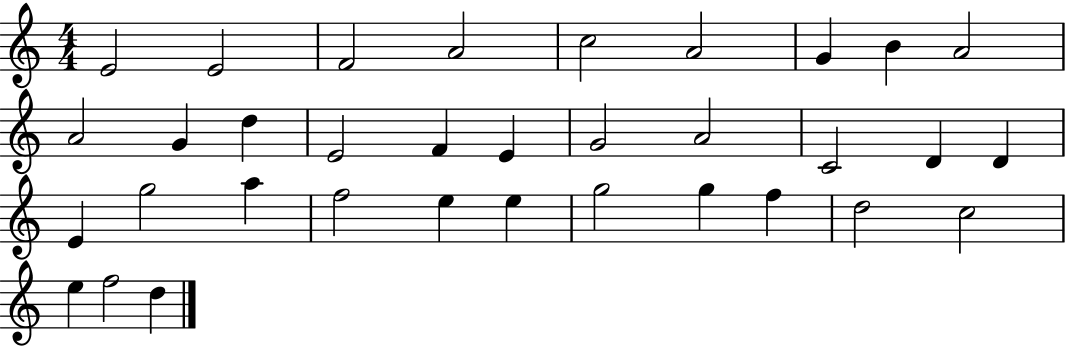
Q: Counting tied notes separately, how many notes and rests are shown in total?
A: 34